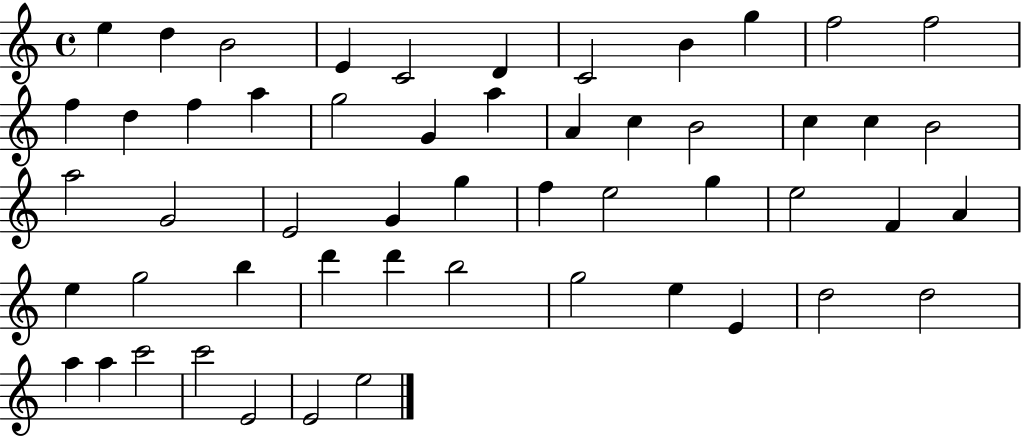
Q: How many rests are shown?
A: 0